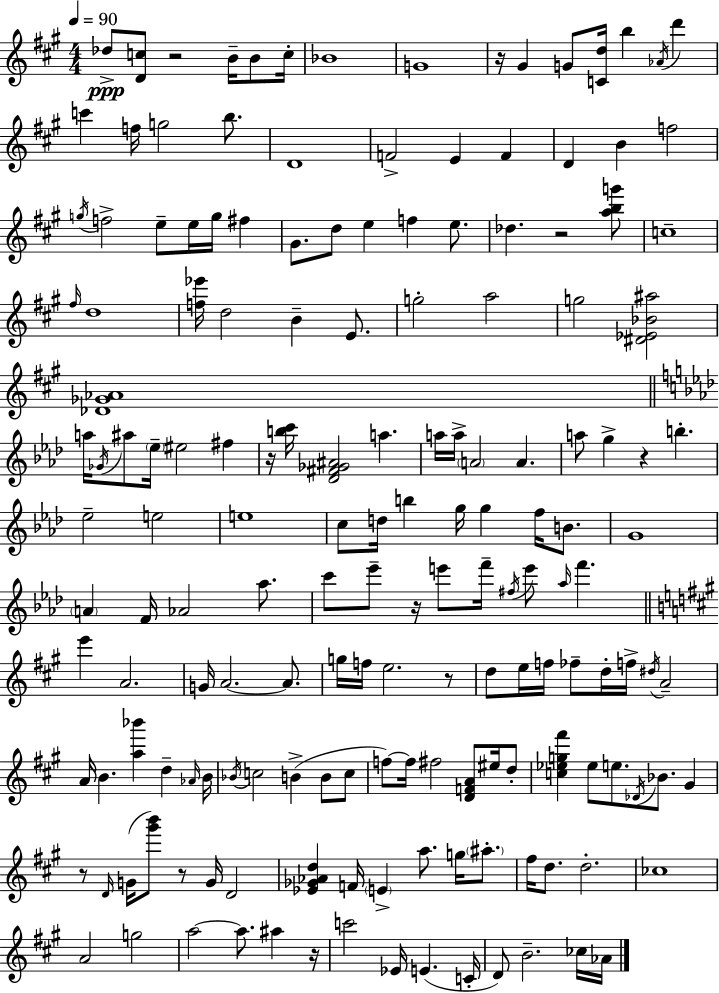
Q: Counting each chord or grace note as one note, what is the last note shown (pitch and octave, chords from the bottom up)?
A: Ab4